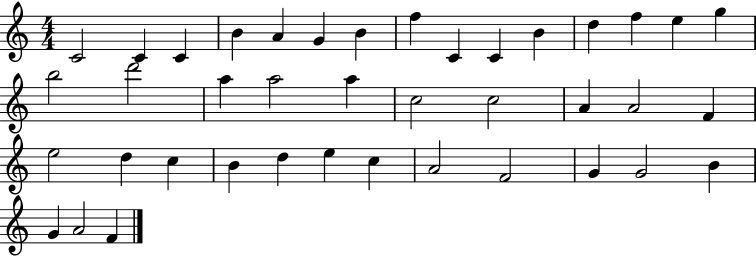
X:1
T:
M:4/4
L:1/8
K:C
C4 C2 C2 | B2 A2 G2 B2 | f2 C2 C2 B2 | d2 f2 e2 g2 |
b4 d'4 | a2 a4 a2 | c4 c4 | A2 A4 F2 |
e4 d2 c2 | B2 d2 e2 c2 | A4 F4 | G2 G4 B2 |
G2 A4 F2 |]